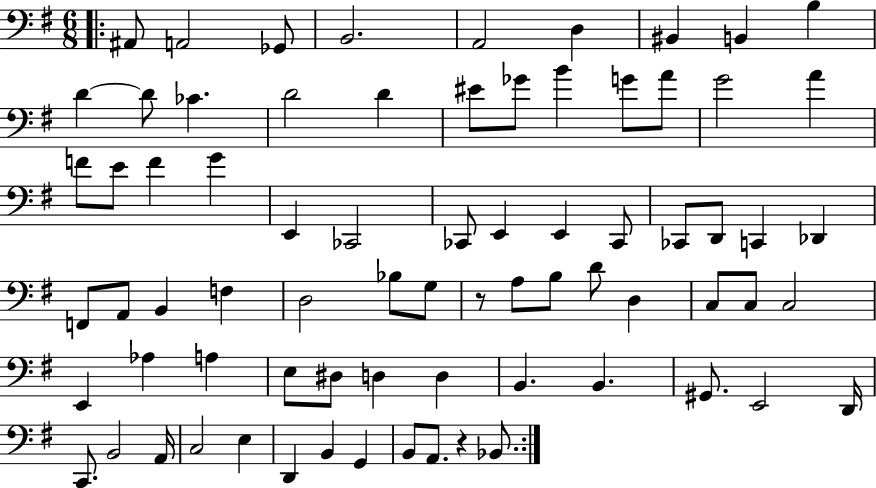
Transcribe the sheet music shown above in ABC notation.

X:1
T:
M:6/8
L:1/8
K:G clef=bass
|: ^A,, =A,,4 _G,, | B,,6 | A,,4 D,2 | ^B,,2 =B,,2 =B,2 |
D2- D _C3 | D4 D2 | ^E _G B2 =G A | G4 A2 |
=F E =F2 G2 | E,,2 _C,,4 | _C,, E,,2 E,,2 _C,, | _C,, D,, =C,,2 _D,,2 |
=F,, A,, B,,2 =F,2 | D,4 _B, G, | z A, B, D D,2 | C, C, C,4 |
E,,2 _A,2 =A,2 | E, ^D, =D,2 =D,2 | B,,3 B,,3 | ^G,,3/2 E,,4 D,,/2 |
C,,3/2 B,,4 A,,/2 | C,4 E,2 | D,,2 B,,2 G,,2 | B,, A,,3/2 z2 _B,,3/2 :|